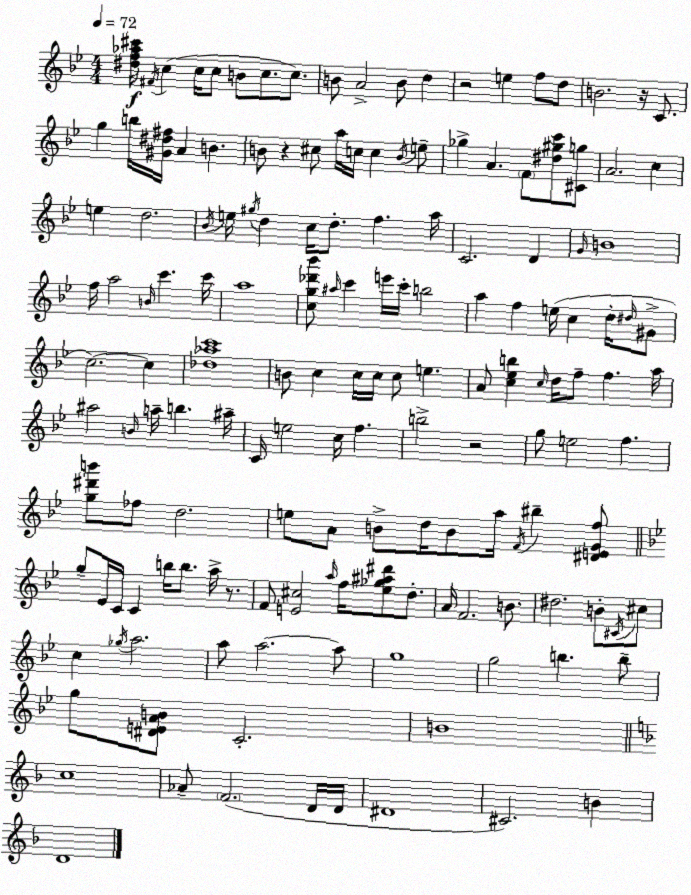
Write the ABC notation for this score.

X:1
T:
M:4/4
L:1/8
Q:1/4=72
K:Gm
!f![^df_a^c']/2 {/^F/2} (=c2 =c/2 =c =B =c3/2 =c3/2) | =B !accent!A4 =B d2 | z4 =e2 f d | =B6 z/2 C3/2 |
g2 =b/2 [^G^d^f]/2 A2 =B3 | =B z2 ^c a/2 =c/2 =c2 {/=B/2} !tenuto!=e | !accent!_g2 A3 F [^d^gc'] [^C=g] | A6 c2 |
=e2 d6 | {/B/2} =e/2 {/^g/2} d2 c/2 .d3/2 f3 a/2 | C6 D2 | {G/2} =B8 |
f/2 a4 {=B/2} c'3 c'/2 | a8 | [cg_d'b'] {^a/2} c'2 =e'/2 .c'/2 =b4 | a2 f2 (=e/2 c2 .d/2 {^d/2} !accent!^G |
c6-) c2 | [_d_ac']8 | =B c2 c/2 c/2 c =e3 | A [ce=b]2 {c/2} d/2 !tenuto!f f3 a/2 |
^a4 {=B/2} !tenuto!=a/2 =b3 !tenuto!^a/2 | C/2 =e4 c/2 f3 | !accent!=b4 z4 | g =e4 f3 |
[g^d'=b'] _f =d6 | =e A !accent!=B d/2 =B a/2 {/F/2} !tenuto!^b2 [^D=EGf] ||
K:Bb
!tenuto!g E/2 C/2 C2 =b/2 =b3/2 !accent!a/2 z3/2 | F [=E^c]4 {a/2} f/2 [_e_g^a^d'] .=d3/2 | A/2 F6 =B3/2 | ^d6 .=B {/^C/2} ^c |
c2 {/_g/2} a6 | a a6- a | g8 | g4 =b3 !tenuto!=b |
g [^D=EA=B] .C6 | =B8 ||
K:Dm
c8 | !tenuto!_A (F6 D/2 D/2 | ^D8 | ^C6) =B2 |
D8 |]